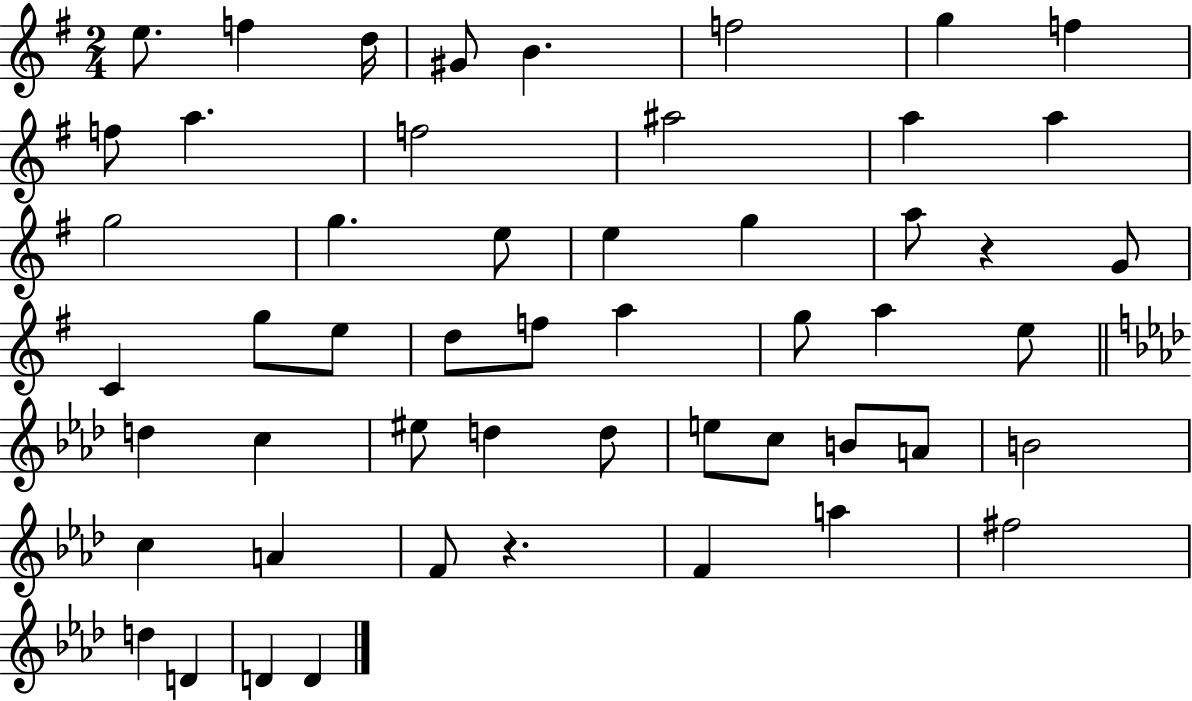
X:1
T:
M:2/4
L:1/8
K:G
e3/2 =f2 d/2 | ^G B3 | =f4 | g2 =f2 |
=f a3 | =f4 | ^a4 | a2 a2 |
g4 | g3 e | e2 g2 | a z2 G |
C2 g e | d =f a2 | g a2 e ||
K:Ab
=d2 c2 | ^e =d2 =d | =e c =B =A | =B4 |
c2 =A2 | F z3 | F2 =a2 | ^f4 |
=d2 =D2 | =D2 =D2 |]